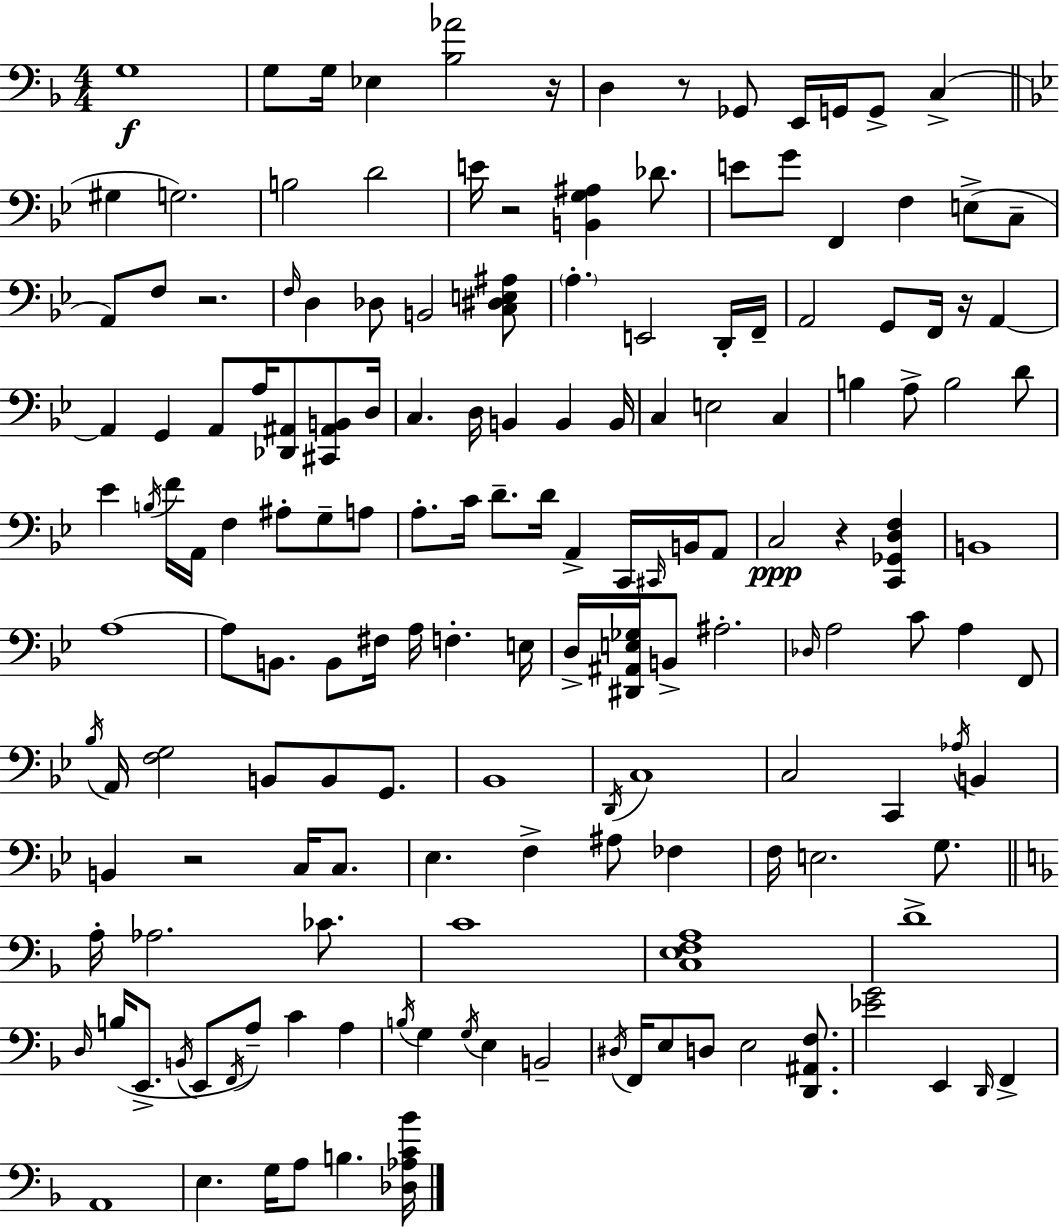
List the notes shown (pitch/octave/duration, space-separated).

G3/w G3/e G3/s Eb3/q [Bb3,Ab4]/h R/s D3/q R/e Gb2/e E2/s G2/s G2/e C3/q G#3/q G3/h. B3/h D4/h E4/s R/h [B2,G3,A#3]/q Db4/e. E4/e G4/e F2/q F3/q E3/e C3/e A2/e F3/e R/h. {F3/s} D3/q Db3/e B2/h [C3,D#3,E3,A#3]/e A3/q. E2/h D2/s F2/s A2/h G2/e F2/s R/s A2/q A2/q G2/q A2/e A3/s [Db2,A#2]/e [C#2,A#2,B2]/e D3/s C3/q. D3/s B2/q B2/q B2/s C3/q E3/h C3/q B3/q A3/e B3/h D4/e Eb4/q {B3/s} F4/s A2/s F3/q A#3/e G3/e A3/e A3/e. C4/s D4/e. D4/s A2/q C2/s {C#2/s} B2/s A2/e C3/h R/q [C2,Gb2,D3,F3]/q B2/w A3/w A3/e B2/e. B2/e F#3/s A3/s F3/q. E3/s D3/s [D#2,A#2,E3,Gb3]/s B2/e A#3/h. {Db3/s} A3/h C4/e A3/q F2/e {Bb3/s} A2/s [F3,G3]/h B2/e B2/e G2/e. Bb2/w {D2/s} C3/w C3/h C2/q {Ab3/s} B2/q B2/q R/h C3/s C3/e. Eb3/q. F3/q A#3/e Fb3/q F3/s E3/h. G3/e. A3/s Ab3/h. Cb4/e. C4/w [C3,E3,F3,A3]/w D4/w {D3/s} B3/s E2/e. {B2/s} E2/e {F2/s} A3/e C4/q A3/q {B3/s} G3/q {G3/s} E3/q B2/h {D#3/s} F2/s E3/e D3/e E3/h [D2,A#2,F3]/e. [Eb4,G4]/h E2/q {D2/s} F2/q A2/w E3/q. G3/s A3/e B3/q. [Db3,Ab3,C4,Bb4]/s